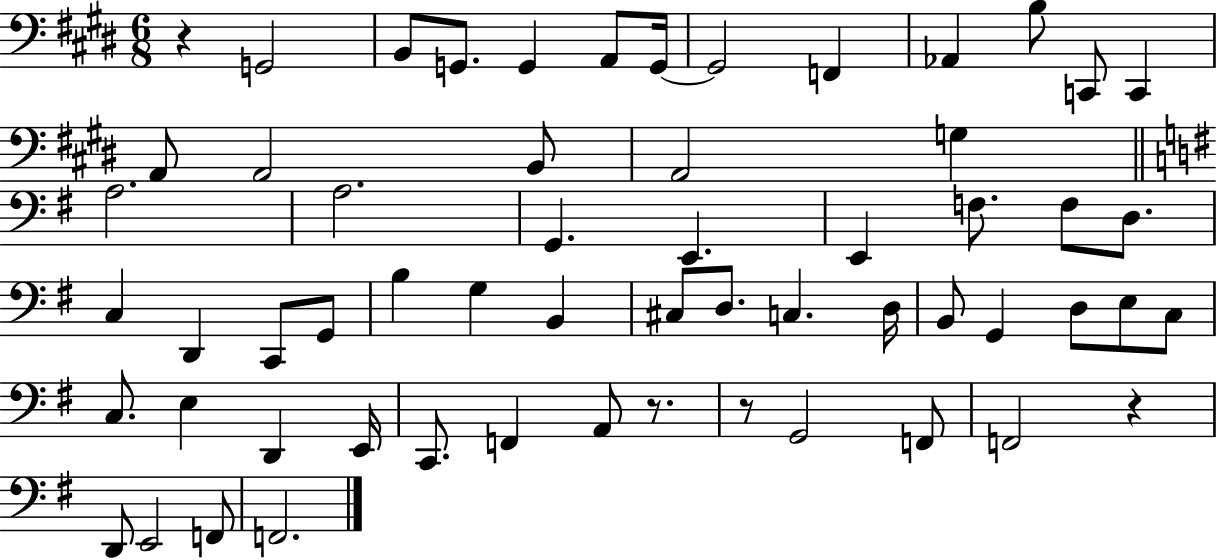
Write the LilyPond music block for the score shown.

{
  \clef bass
  \numericTimeSignature
  \time 6/8
  \key e \major
  r4 g,2 | b,8 g,8. g,4 a,8 g,16~ | g,2 f,4 | aes,4 b8 c,8 c,4 | \break a,8 a,2 b,8 | a,2 g4 | \bar "||" \break \key e \minor a2. | a2. | g,4. e,4. | e,4 f8. f8 d8. | \break c4 d,4 c,8 g,8 | b4 g4 b,4 | cis8 d8. c4. d16 | b,8 g,4 d8 e8 c8 | \break c8. e4 d,4 e,16 | c,8. f,4 a,8 r8. | r8 g,2 f,8 | f,2 r4 | \break d,8 e,2 f,8 | f,2. | \bar "|."
}